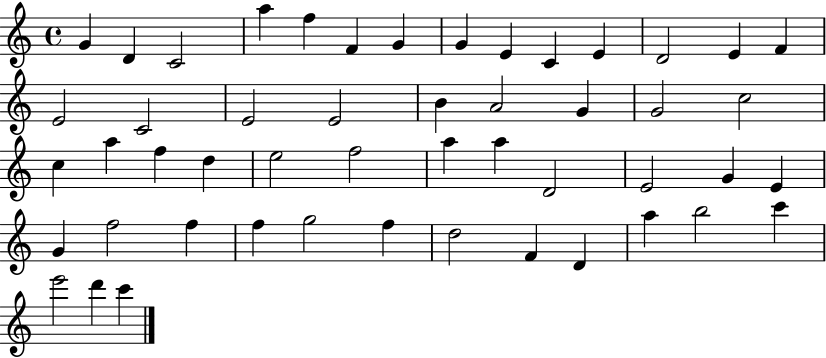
{
  \clef treble
  \time 4/4
  \defaultTimeSignature
  \key c \major
  g'4 d'4 c'2 | a''4 f''4 f'4 g'4 | g'4 e'4 c'4 e'4 | d'2 e'4 f'4 | \break e'2 c'2 | e'2 e'2 | b'4 a'2 g'4 | g'2 c''2 | \break c''4 a''4 f''4 d''4 | e''2 f''2 | a''4 a''4 d'2 | e'2 g'4 e'4 | \break g'4 f''2 f''4 | f''4 g''2 f''4 | d''2 f'4 d'4 | a''4 b''2 c'''4 | \break e'''2 d'''4 c'''4 | \bar "|."
}